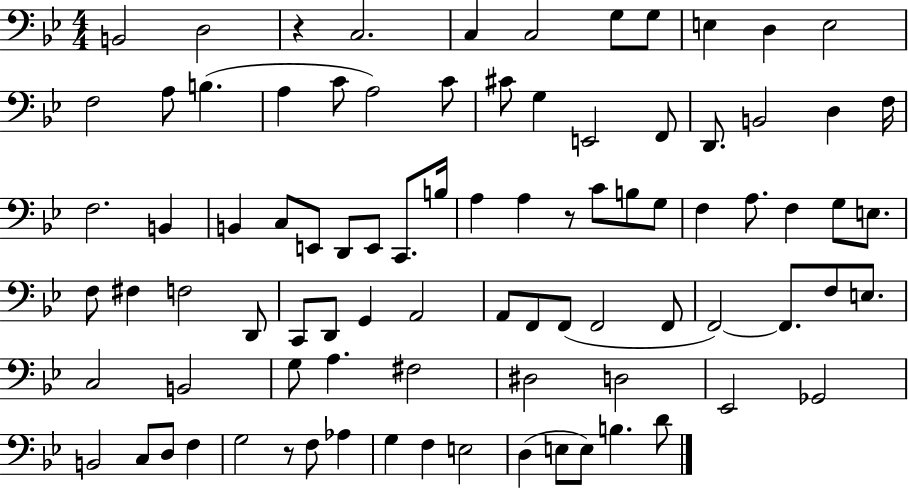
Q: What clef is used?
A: bass